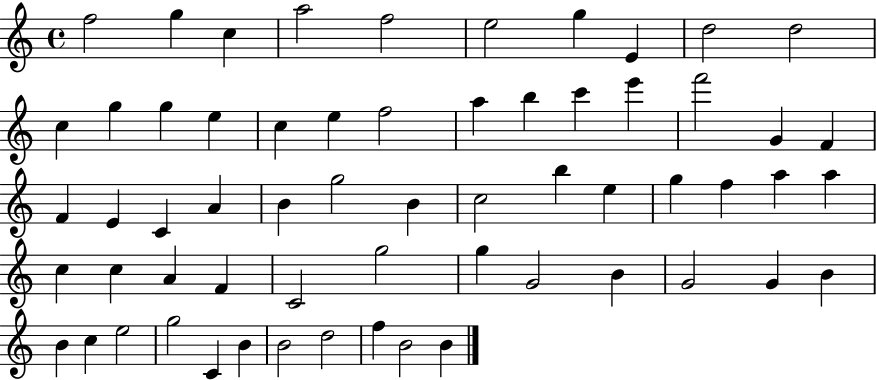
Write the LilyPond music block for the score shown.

{
  \clef treble
  \time 4/4
  \defaultTimeSignature
  \key c \major
  f''2 g''4 c''4 | a''2 f''2 | e''2 g''4 e'4 | d''2 d''2 | \break c''4 g''4 g''4 e''4 | c''4 e''4 f''2 | a''4 b''4 c'''4 e'''4 | f'''2 g'4 f'4 | \break f'4 e'4 c'4 a'4 | b'4 g''2 b'4 | c''2 b''4 e''4 | g''4 f''4 a''4 a''4 | \break c''4 c''4 a'4 f'4 | c'2 g''2 | g''4 g'2 b'4 | g'2 g'4 b'4 | \break b'4 c''4 e''2 | g''2 c'4 b'4 | b'2 d''2 | f''4 b'2 b'4 | \break \bar "|."
}